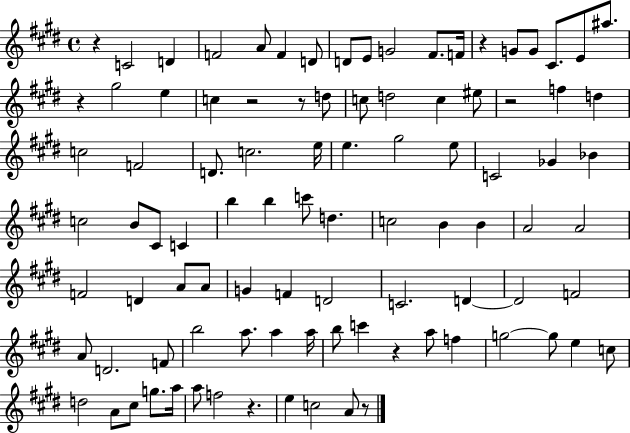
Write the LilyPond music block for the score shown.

{
  \clef treble
  \time 4/4
  \defaultTimeSignature
  \key e \major
  r4 c'2 d'4 | f'2 a'8 f'4 d'8 | d'8 e'8 g'2 fis'8. f'16 | r4 g'8 g'8 cis'8. e'8 ais''8. | \break r4 gis''2 e''4 | c''4 r2 r8 d''8 | c''8 d''2 c''4 eis''8 | r2 f''4 d''4 | \break c''2 f'2 | d'8. c''2. e''16 | e''4. gis''2 e''8 | c'2 ges'4 bes'4 | \break c''2 b'8 cis'8 c'4 | b''4 b''4 c'''8 d''4. | c''2 b'4 b'4 | a'2 a'2 | \break f'2 d'4 a'8 a'8 | g'4 f'4 d'2 | c'2. d'4~ | d'2 f'2 | \break a'8 d'2. f'8 | b''2 a''8. a''4 a''16 | b''8 c'''4 r4 a''8 f''4 | g''2~ g''8 e''4 c''8 | \break d''2 a'8 cis''8 g''8. a''16 | a''8 f''2 r4. | e''4 c''2 a'8 r8 | \bar "|."
}